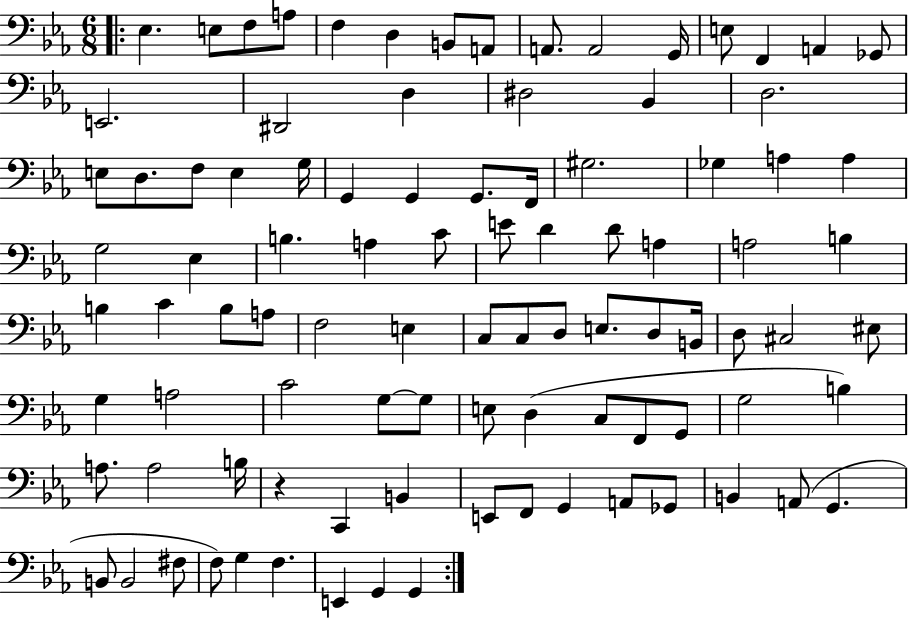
{
  \clef bass
  \numericTimeSignature
  \time 6/8
  \key ees \major
  \repeat volta 2 { \bar ".|:" ees4. e8 f8 a8 | f4 d4 b,8 a,8 | a,8. a,2 g,16 | e8 f,4 a,4 ges,8 | \break e,2. | dis,2 d4 | dis2 bes,4 | d2. | \break e8 d8. f8 e4 g16 | g,4 g,4 g,8. f,16 | gis2. | ges4 a4 a4 | \break g2 ees4 | b4. a4 c'8 | e'8 d'4 d'8 a4 | a2 b4 | \break b4 c'4 b8 a8 | f2 e4 | c8 c8 d8 e8. d8 b,16 | d8 cis2 eis8 | \break g4 a2 | c'2 g8~ g8 | e8 d4( c8 f,8 g,8 | g2 b4) | \break a8. a2 b16 | r4 c,4 b,4 | e,8 f,8 g,4 a,8 ges,8 | b,4 a,8( g,4. | \break b,8 b,2 fis8 | f8) g4 f4. | e,4 g,4 g,4 | }
}